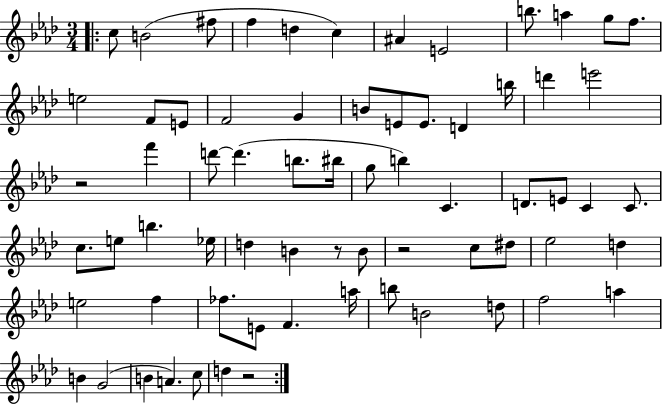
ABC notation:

X:1
T:
M:3/4
L:1/8
K:Ab
|: c (=B4 ^f | f2 =d2 c2) | ^A2 =E4 | =b3/2 =a2 g f3/2 |
=e4 F =E | F4 G2 | =B =E =E3/2 =D2 =b/2 | =d'2 =e'4 |
z4 f'2 | =d'- (=d'3 =b3/2 ^b/2 | g =b2) C3 | =D3/2 =E C2 C3/2 |
c3/2 =e =b3 _e/2 | =d2 =B2 z =B | z4 c ^d | e4 =d2 |
=e4 f2 | _f3/2 =E =F3 =a/2 | =b =B4 =d | f4 =a2 |
=B2 (G4 | =B2 =A3) c | =d2 z4 :|